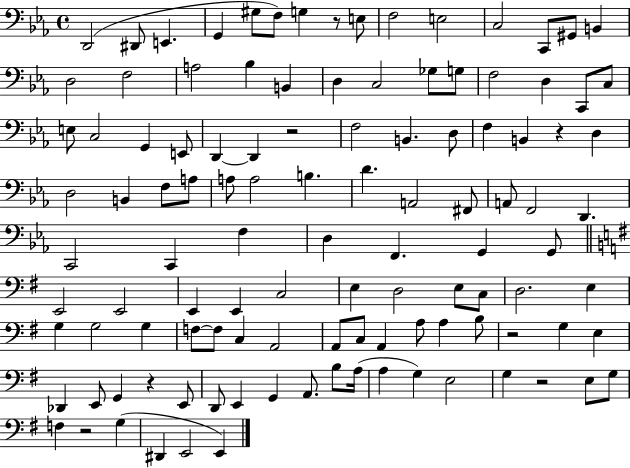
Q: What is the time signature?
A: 4/4